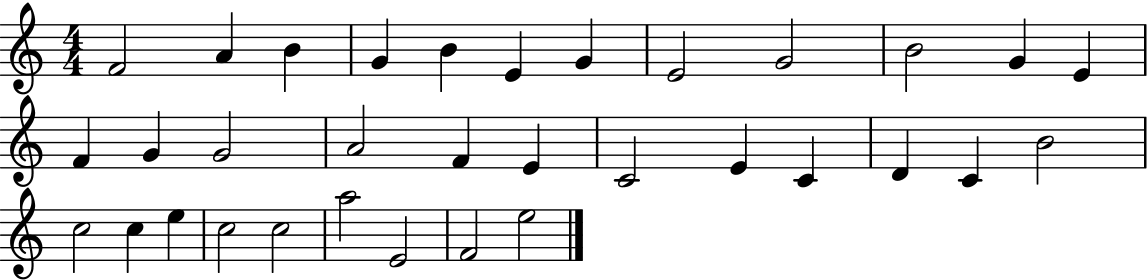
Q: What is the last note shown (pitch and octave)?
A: E5